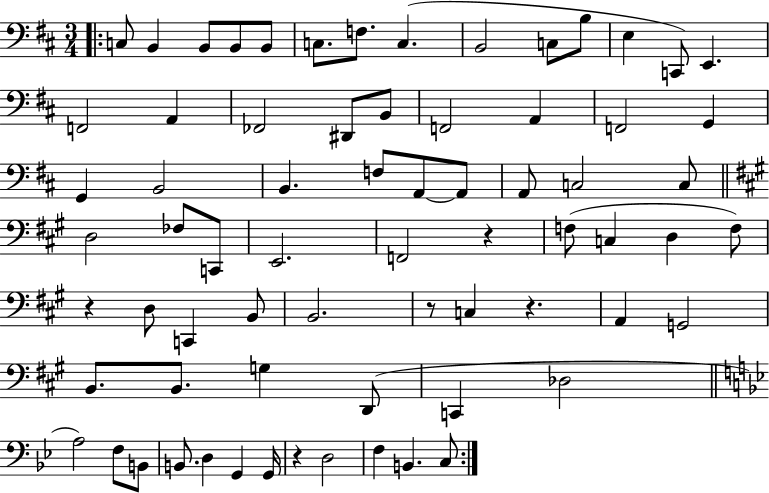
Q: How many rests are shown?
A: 5